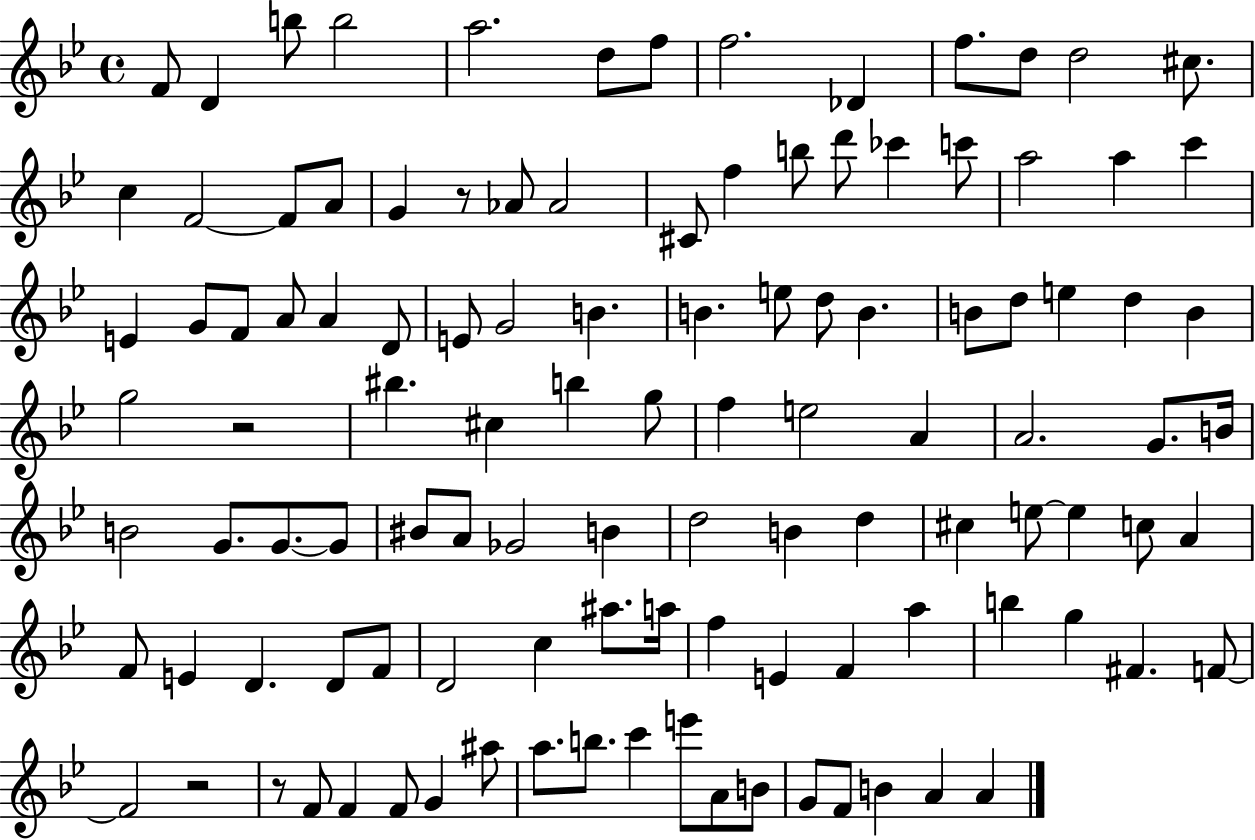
F4/e D4/q B5/e B5/h A5/h. D5/e F5/e F5/h. Db4/q F5/e. D5/e D5/h C#5/e. C5/q F4/h F4/e A4/e G4/q R/e Ab4/e Ab4/h C#4/e F5/q B5/e D6/e Cb6/q C6/e A5/h A5/q C6/q E4/q G4/e F4/e A4/e A4/q D4/e E4/e G4/h B4/q. B4/q. E5/e D5/e B4/q. B4/e D5/e E5/q D5/q B4/q G5/h R/h B#5/q. C#5/q B5/q G5/e F5/q E5/h A4/q A4/h. G4/e. B4/s B4/h G4/e. G4/e. G4/e B#4/e A4/e Gb4/h B4/q D5/h B4/q D5/q C#5/q E5/e E5/q C5/e A4/q F4/e E4/q D4/q. D4/e F4/e D4/h C5/q A#5/e. A5/s F5/q E4/q F4/q A5/q B5/q G5/q F#4/q. F4/e F4/h R/h R/e F4/e F4/q F4/e G4/q A#5/e A5/e. B5/e. C6/q E6/e A4/e B4/e G4/e F4/e B4/q A4/q A4/q